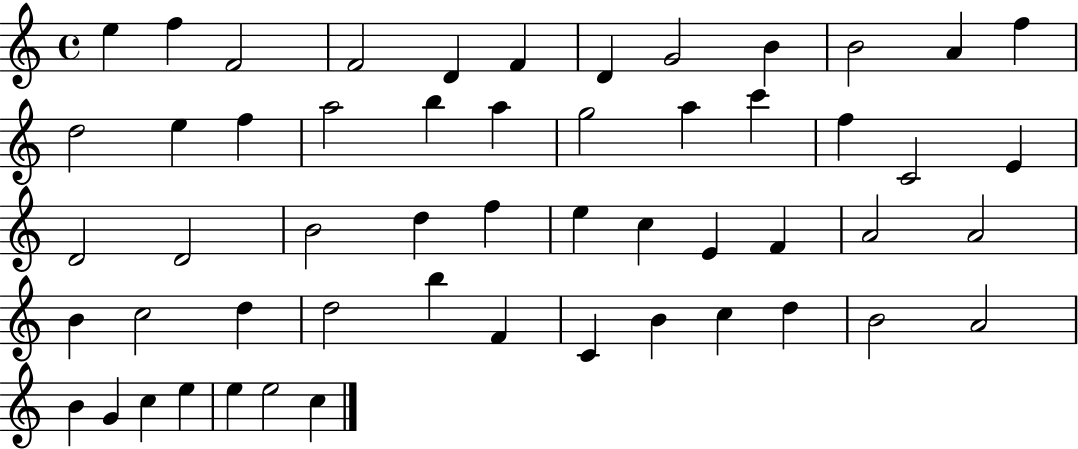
{
  \clef treble
  \time 4/4
  \defaultTimeSignature
  \key c \major
  e''4 f''4 f'2 | f'2 d'4 f'4 | d'4 g'2 b'4 | b'2 a'4 f''4 | \break d''2 e''4 f''4 | a''2 b''4 a''4 | g''2 a''4 c'''4 | f''4 c'2 e'4 | \break d'2 d'2 | b'2 d''4 f''4 | e''4 c''4 e'4 f'4 | a'2 a'2 | \break b'4 c''2 d''4 | d''2 b''4 f'4 | c'4 b'4 c''4 d''4 | b'2 a'2 | \break b'4 g'4 c''4 e''4 | e''4 e''2 c''4 | \bar "|."
}